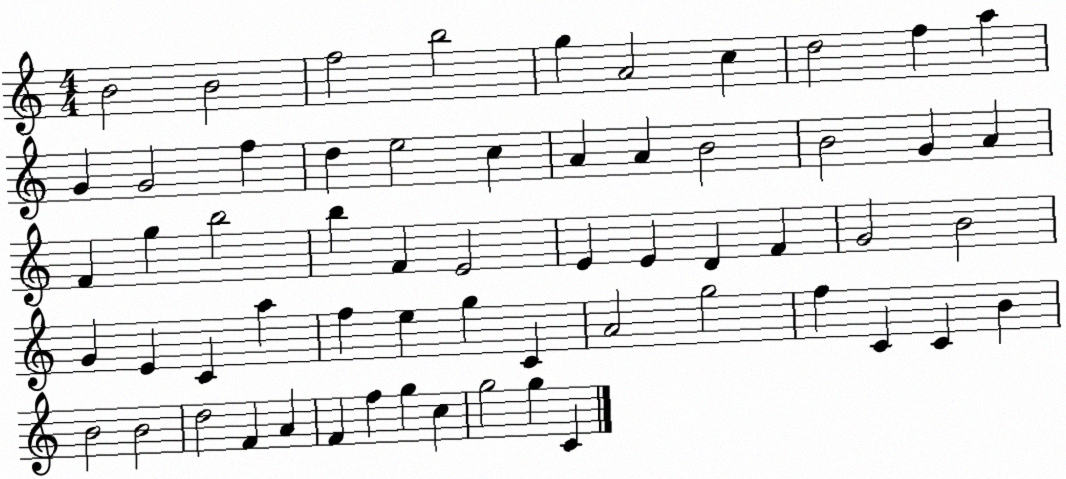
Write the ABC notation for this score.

X:1
T:
M:4/4
L:1/8
K:C
B4 B4 | f4 b4 | g2 A4 c2 | d4 f2 a2 |
G2 G4 f2 | d2 e4 c2 | A2 A2 B4 | B4 G2 A2 |
F2 g2 b4 | b2 F2 E4 | E2 E2 D2 F2 | G4 B4 |
G2 E2 C2 a2 | f2 e2 g2 C2 | A4 g4 | f2 C2 C2 B2 |
B4 B4 | d4 F2 A2 | F2 f2 g2 c2 | g4 g2 C2 |]